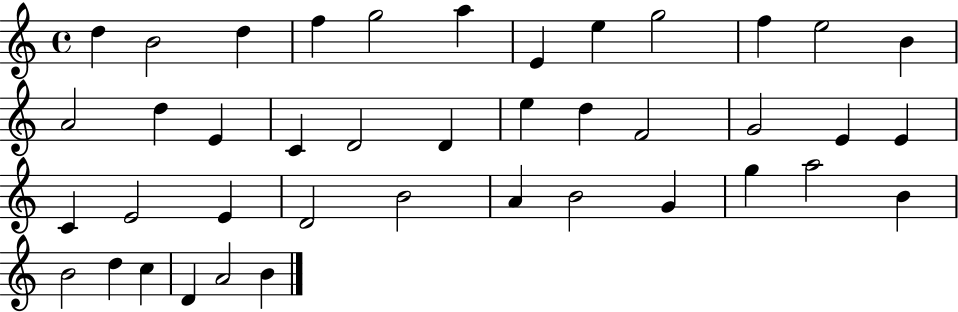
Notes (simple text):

D5/q B4/h D5/q F5/q G5/h A5/q E4/q E5/q G5/h F5/q E5/h B4/q A4/h D5/q E4/q C4/q D4/h D4/q E5/q D5/q F4/h G4/h E4/q E4/q C4/q E4/h E4/q D4/h B4/h A4/q B4/h G4/q G5/q A5/h B4/q B4/h D5/q C5/q D4/q A4/h B4/q